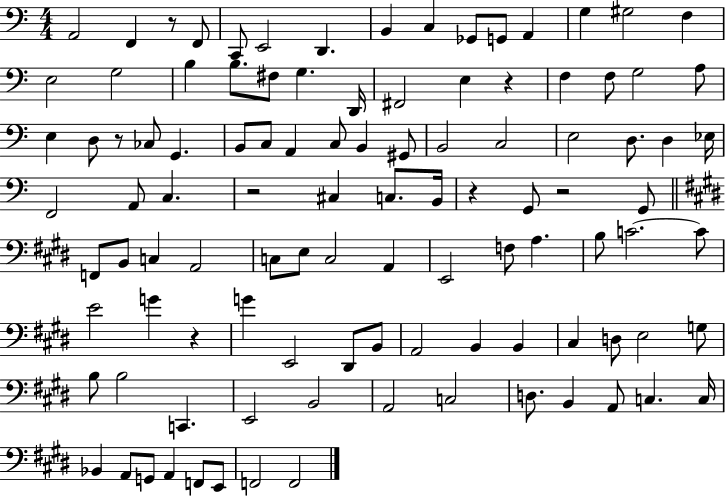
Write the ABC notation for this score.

X:1
T:
M:4/4
L:1/8
K:C clef=bass
A,,4 F,,2 z F,, | C,, E,,4 D,,3 | B,,2 C,2 _G,, =G,, A,,2 | G,2 ^G,4 F,2 |
E,4 G,4 | B,2 B,3/2 ^F, G,3 D,,/2 | ^F,,4 E,2 z2 | F,2 F, G,4 A, |
E,2 D, z _C, G,,3 | B,, C, A,,2 C, B,,2 ^G,, | B,,4 C,4 | E,4 D,3/2 D,2 _E,/2 |
F,,4 A,, C,3 | z4 ^C,2 =C,3/2 B,,/2 | z2 G,, z4 G,, ||
K:E clef=bass
=F,, B,, =C,2 A,,4 | =C, E, =C,4 A,,2 | E,,4 =F, A,3 | B, =C6- =C |
E4 =G2 z2 | =G2 E,,4 D,, B,, | A,,4 B,,2 B,,2 | C,2 =D, E,4 =G, |
B, B,4 =C,,3 | E,,4 B,,4 | A,,4 =C,4 | =D,3/2 B,,2 A,, =C,3 =C,/2 |
_B,,2 A,, =G,, A,,2 =F,, E,, | =F,,4 =F,,4 |]